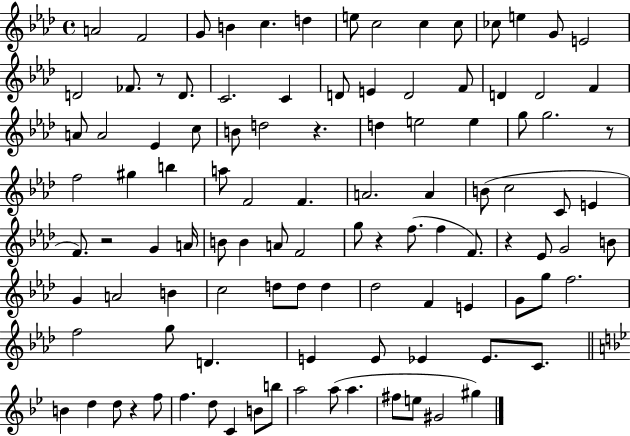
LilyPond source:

{
  \clef treble
  \time 4/4
  \defaultTimeSignature
  \key aes \major
  a'2 f'2 | g'8 b'4 c''4. d''4 | e''8 c''2 c''4 c''8 | ces''8 e''4 g'8 e'2 | \break d'2 fes'8. r8 d'8. | c'2. c'4 | d'8 e'4 d'2 f'8 | d'4 d'2 f'4 | \break a'8 a'2 ees'4 c''8 | b'8 d''2 r4. | d''4 e''2 e''4 | g''8 g''2. r8 | \break f''2 gis''4 b''4 | a''8 f'2 f'4. | a'2. a'4 | b'8( c''2 c'8 e'4 | \break f'8.) r2 g'4 a'16 | b'8 b'4 a'8 f'2 | g''8 r4 f''8.( f''4 f'8.) | r4 ees'8 g'2 b'8 | \break g'4 a'2 b'4 | c''2 d''8 d''8 d''4 | des''2 f'4 e'4 | g'8 g''8 f''2. | \break f''2 g''8 d'4. | e'4 e'8 ees'4 ees'8. c'8. | \bar "||" \break \key bes \major b'4 d''4 d''8 r4 f''8 | f''4. d''8 c'4 b'8 b''8 | a''2 a''8( a''4. | fis''8 e''8 gis'2 gis''4) | \break \bar "|."
}